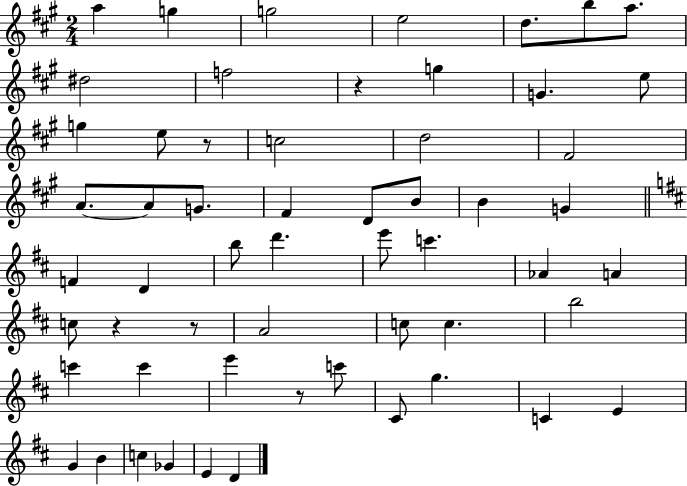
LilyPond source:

{
  \clef treble
  \numericTimeSignature
  \time 2/4
  \key a \major
  a''4 g''4 | g''2 | e''2 | d''8. b''8 a''8. | \break dis''2 | f''2 | r4 g''4 | g'4. e''8 | \break g''4 e''8 r8 | c''2 | d''2 | fis'2 | \break a'8.~ a'8 g'8. | fis'4 d'8 b'8 | b'4 g'4 | \bar "||" \break \key b \minor f'4 d'4 | b''8 d'''4. | e'''8 c'''4. | aes'4 a'4 | \break c''8 r4 r8 | a'2 | c''8 c''4. | b''2 | \break c'''4 c'''4 | e'''4 r8 c'''8 | cis'8 g''4. | c'4 e'4 | \break g'4 b'4 | c''4 ges'4 | e'4 d'4 | \bar "|."
}